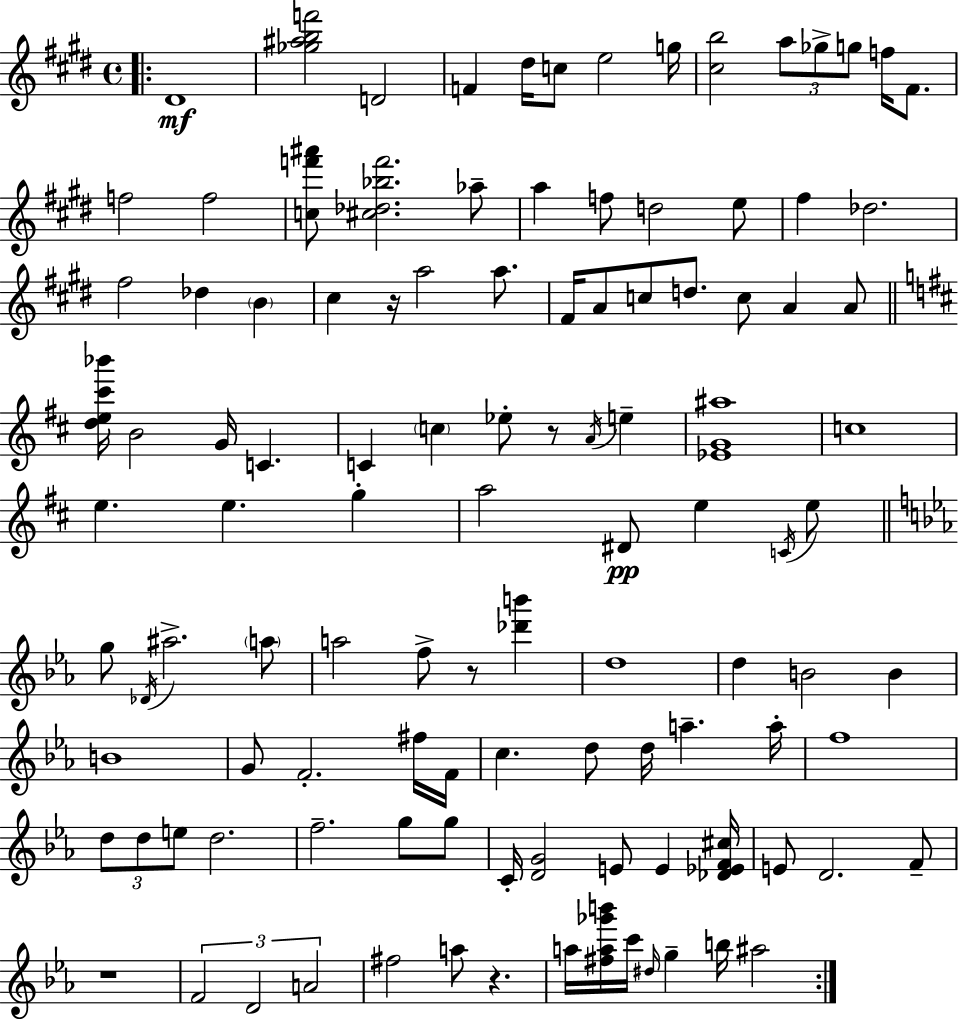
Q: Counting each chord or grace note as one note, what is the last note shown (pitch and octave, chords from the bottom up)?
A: A#5